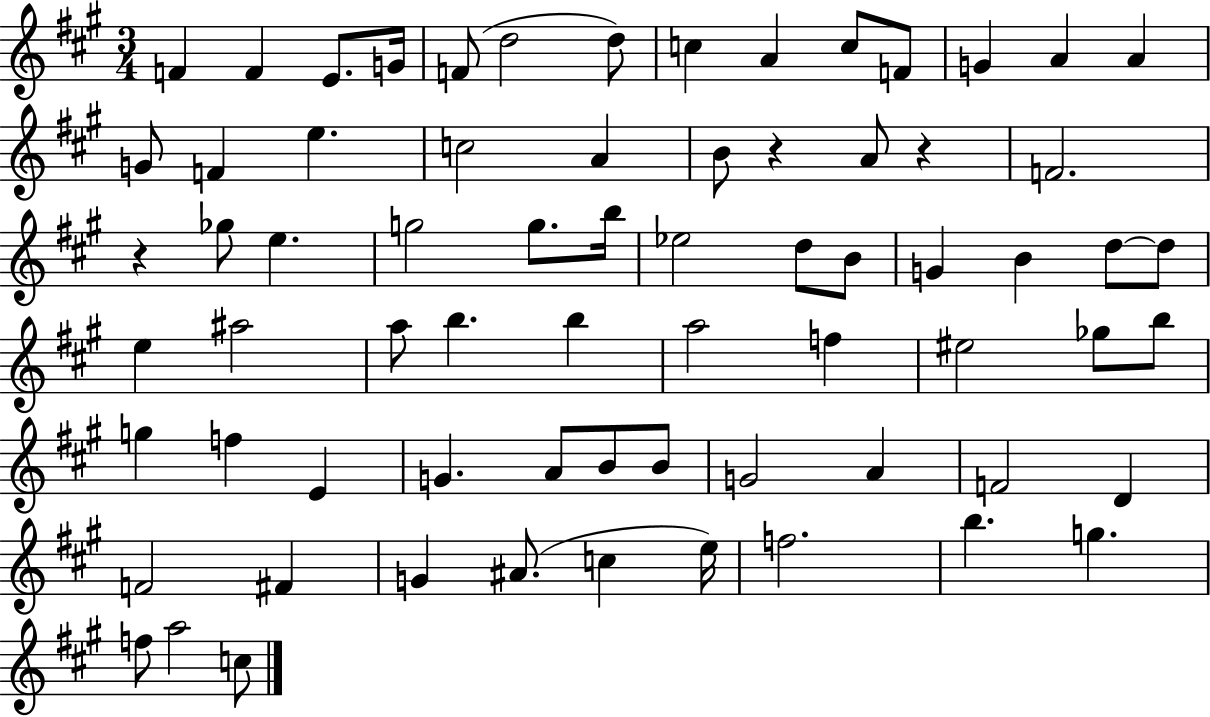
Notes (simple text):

F4/q F4/q E4/e. G4/s F4/e D5/h D5/e C5/q A4/q C5/e F4/e G4/q A4/q A4/q G4/e F4/q E5/q. C5/h A4/q B4/e R/q A4/e R/q F4/h. R/q Gb5/e E5/q. G5/h G5/e. B5/s Eb5/h D5/e B4/e G4/q B4/q D5/e D5/e E5/q A#5/h A5/e B5/q. B5/q A5/h F5/q E#5/h Gb5/e B5/e G5/q F5/q E4/q G4/q. A4/e B4/e B4/e G4/h A4/q F4/h D4/q F4/h F#4/q G4/q A#4/e. C5/q E5/s F5/h. B5/q. G5/q. F5/e A5/h C5/e